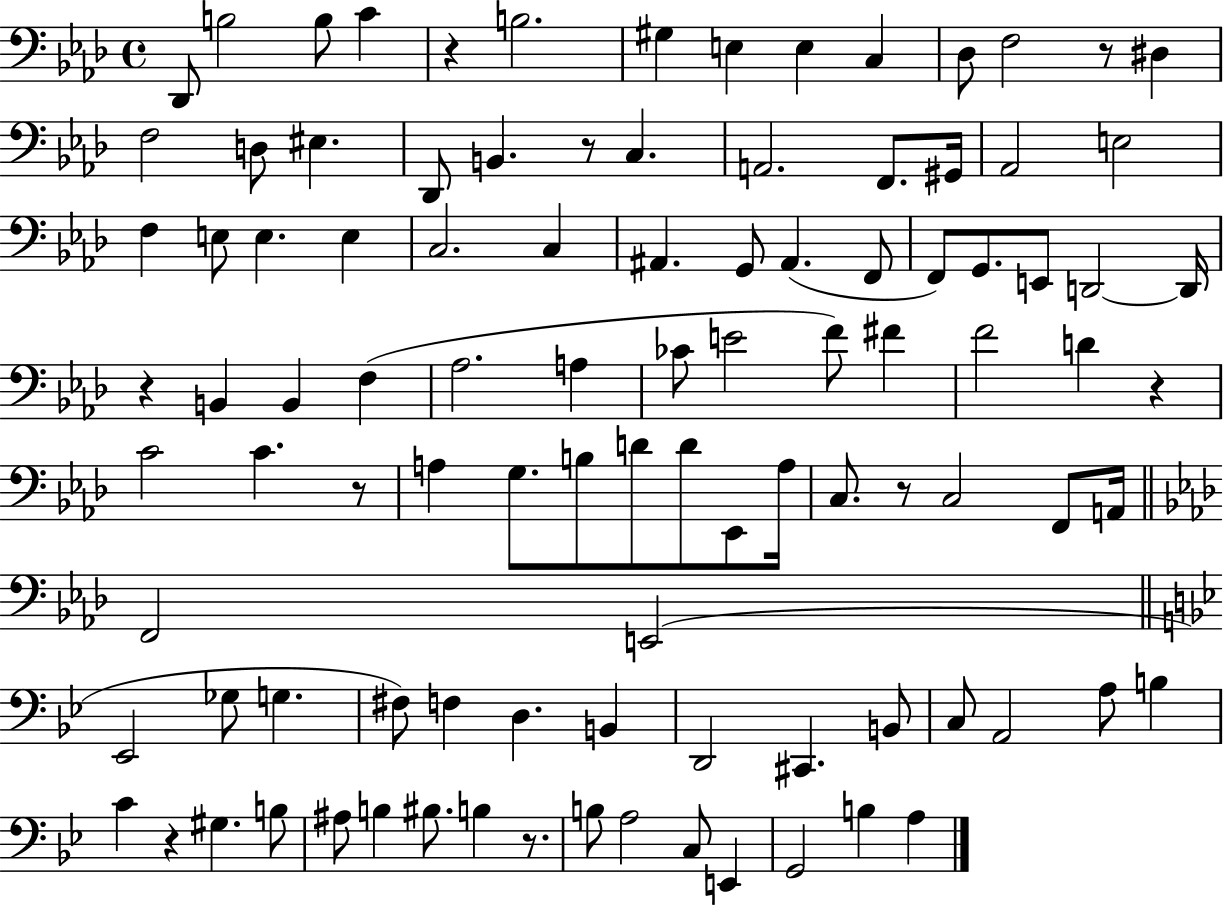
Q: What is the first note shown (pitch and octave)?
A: Db2